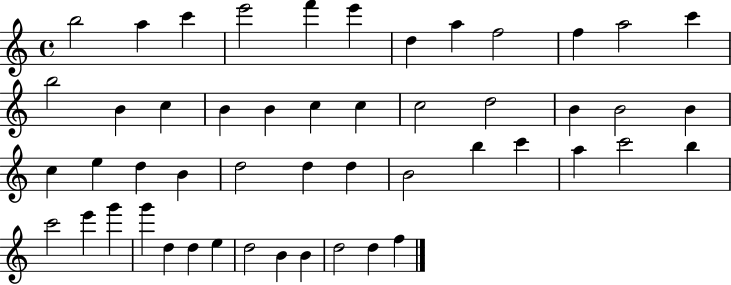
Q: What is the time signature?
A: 4/4